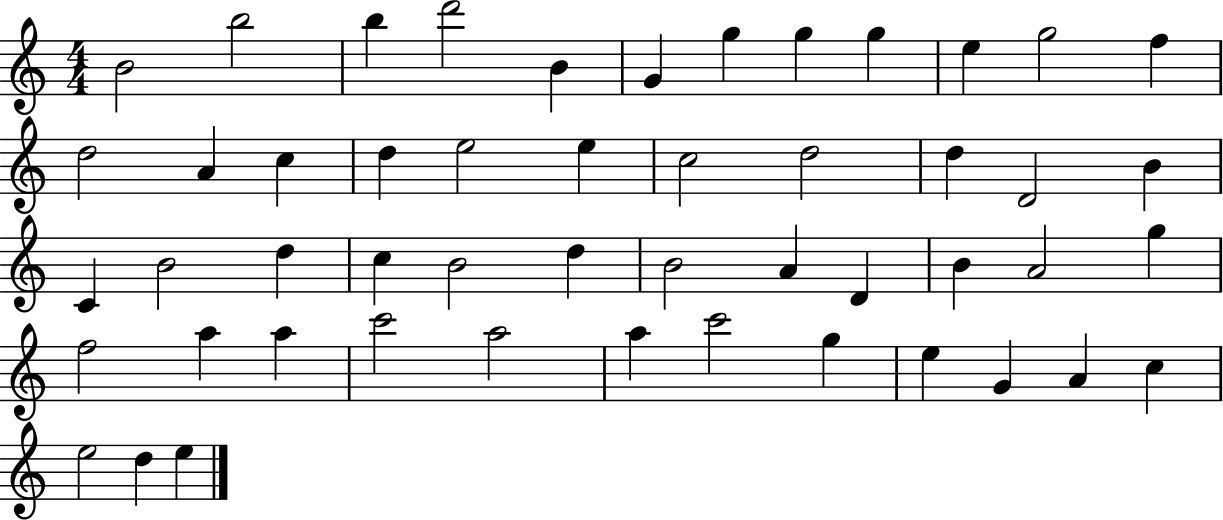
{
  \clef treble
  \numericTimeSignature
  \time 4/4
  \key c \major
  b'2 b''2 | b''4 d'''2 b'4 | g'4 g''4 g''4 g''4 | e''4 g''2 f''4 | \break d''2 a'4 c''4 | d''4 e''2 e''4 | c''2 d''2 | d''4 d'2 b'4 | \break c'4 b'2 d''4 | c''4 b'2 d''4 | b'2 a'4 d'4 | b'4 a'2 g''4 | \break f''2 a''4 a''4 | c'''2 a''2 | a''4 c'''2 g''4 | e''4 g'4 a'4 c''4 | \break e''2 d''4 e''4 | \bar "|."
}